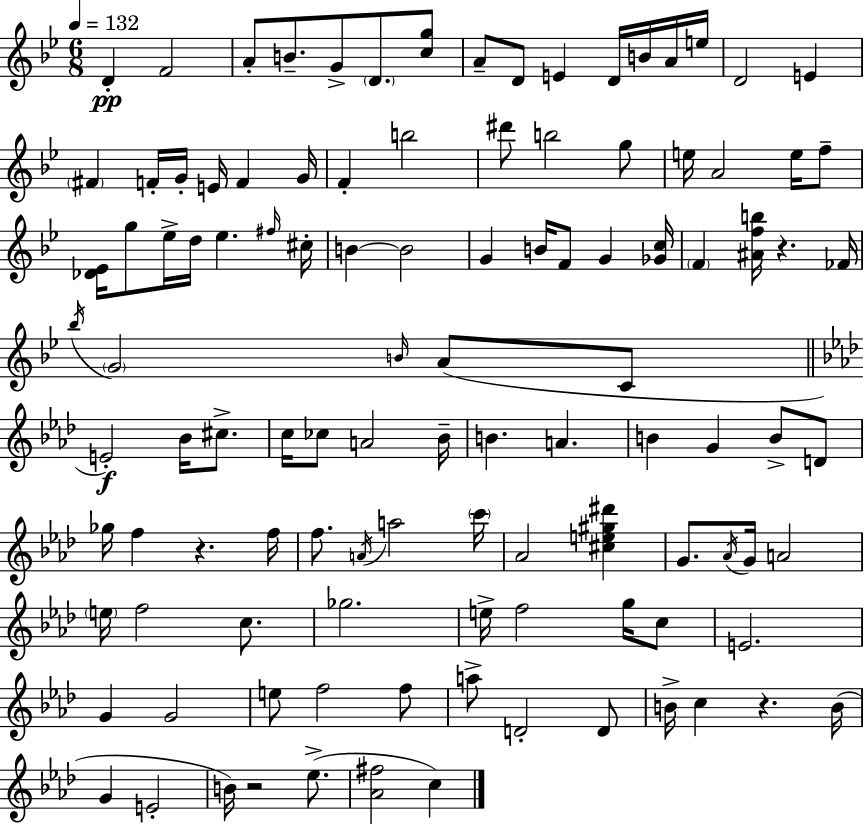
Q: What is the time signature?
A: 6/8